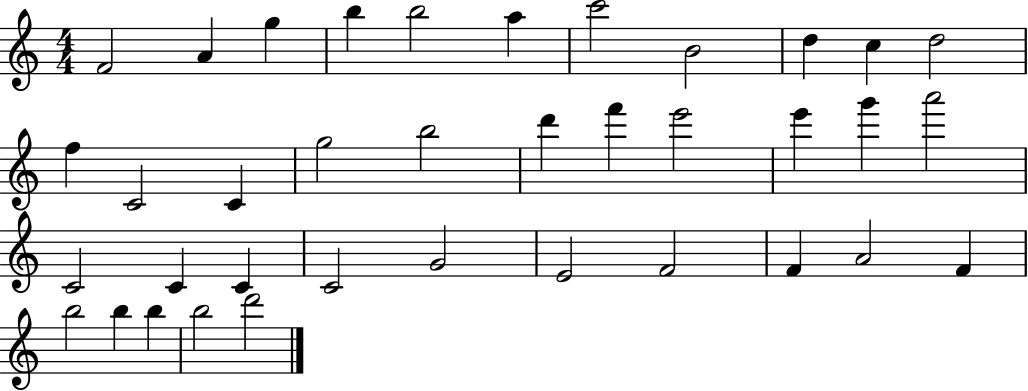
F4/h A4/q G5/q B5/q B5/h A5/q C6/h B4/h D5/q C5/q D5/h F5/q C4/h C4/q G5/h B5/h D6/q F6/q E6/h E6/q G6/q A6/h C4/h C4/q C4/q C4/h G4/h E4/h F4/h F4/q A4/h F4/q B5/h B5/q B5/q B5/h D6/h